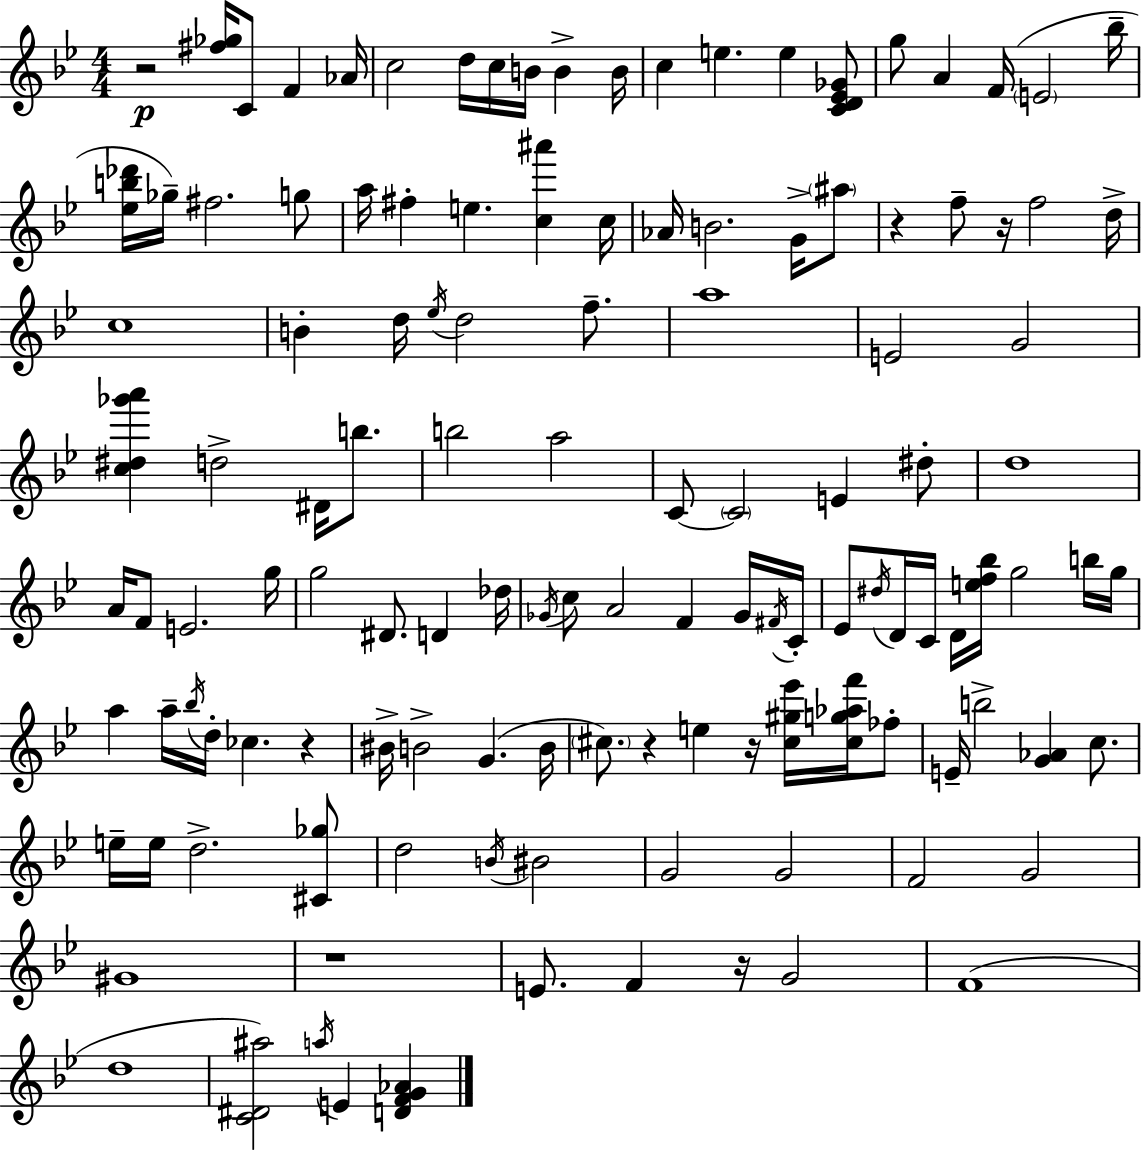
{
  \clef treble
  \numericTimeSignature
  \time 4/4
  \key bes \major
  r2\p <fis'' ges''>16 c'8 f'4 aes'16 | c''2 d''16 c''16 b'16 b'4-> b'16 | c''4 e''4. e''4 <c' d' ees' ges'>8 | g''8 a'4 f'16( \parenthesize e'2 bes''16-- | \break <ees'' b'' des'''>16 ges''16--) fis''2. g''8 | a''16 fis''4-. e''4. <c'' ais'''>4 c''16 | aes'16 b'2. g'16-> \parenthesize ais''8 | r4 f''8-- r16 f''2 d''16-> | \break c''1 | b'4-. d''16 \acciaccatura { ees''16 } d''2 f''8.-- | a''1 | e'2 g'2 | \break <c'' dis'' ges''' a'''>4 d''2-> dis'16 b''8. | b''2 a''2 | c'8~ \parenthesize c'2 e'4 dis''8-. | d''1 | \break a'16 f'8 e'2. g''16 | g''2 dis'8. d'4 des''16 | \acciaccatura { ges'16 } c''8 a'2 f'4 ges'16 \acciaccatura { fis'16 } c'16-. | ees'8 \acciaccatura { dis''16 } d'16 c'16 d'16 <e'' f'' bes''>16 g''2 b''16 g''16 | \break a''4 a''16-- \acciaccatura { bes''16 } d''16-. ces''4. r4 | bis'16-> b'2-> g'4.( b'16 | \parenthesize cis''8.) r4 e''4 r16 <cis'' gis'' ees'''>16 <cis'' g'' aes'' f'''>16 fes''8-. | e'16-- b''2-> <g' aes'>4 c''8. | \break e''16-- e''16 d''2.-> <cis' ges''>8 | d''2 \acciaccatura { b'16 } bis'2 | g'2 g'2 | f'2 g'2 | \break gis'1 | r1 | e'8. f'4 r16 g'2 | f'1( | \break d''1 | <c' dis' ais''>2) \acciaccatura { a''16 } e'4 <d' f' g' aes'>4 | \bar "|."
}